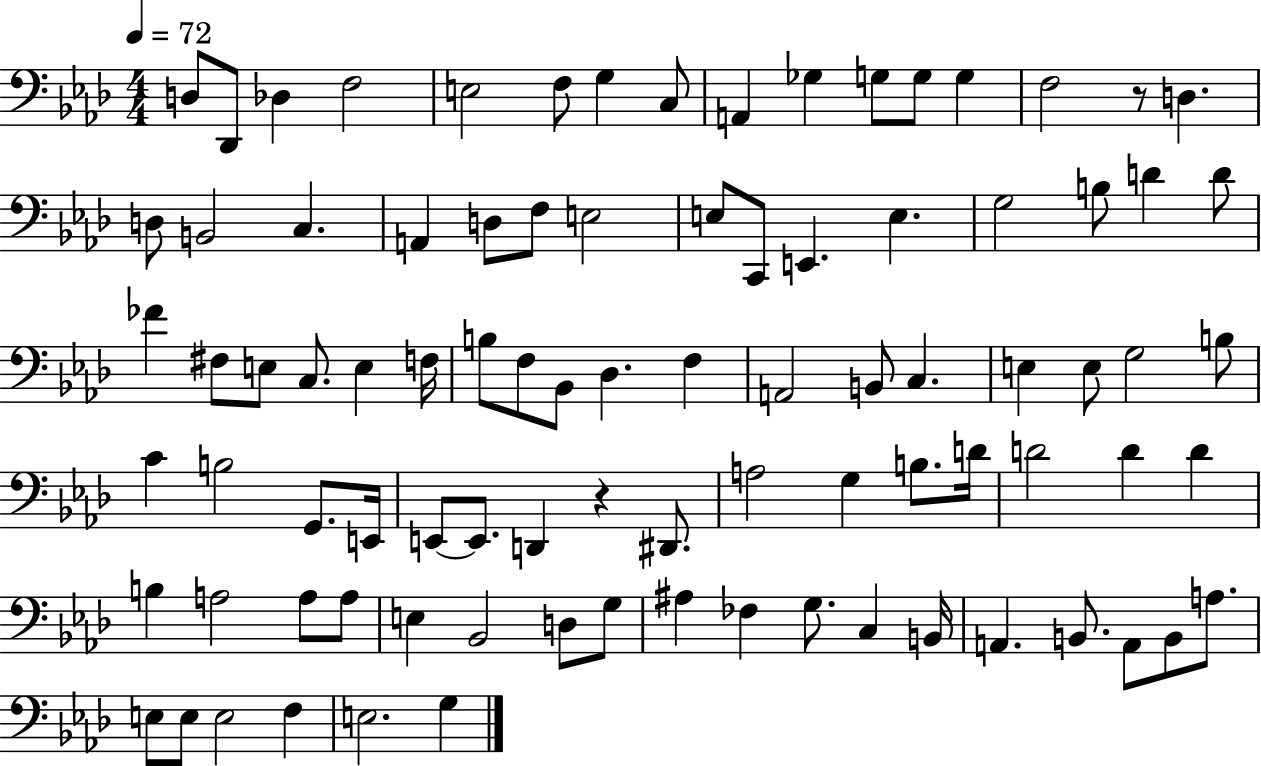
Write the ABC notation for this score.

X:1
T:
M:4/4
L:1/8
Q:1/4=72
K:Ab clef=bass
=D, _D,, _D,2 F,4 | =E,4 F, G,2 C, | =A,,2 _G,2 =G, =G, =G,2 | F,4 z =D,3 |
=D, =B,,4 C,3 | =A,,2 =D, F, =E,4 | =E, C,, =E,,3 =E,3 | G,4 =B, =D2 =D |
_F2 ^F, =E, C,3/2 =E,2 =F,/2 | =B, F, _B,, D,3 F,2 | =A,,4 =B,, C,3 | =E,2 =E, G,4 =B, |
C2 =B,4 G,,3/2 =E,,/2 | =E,,- =E,,3/2 =D,,2 z2 ^D,,3/2 | =A,4 G,2 =B,3/2 =D/2 | =D4 =D2 =D2 |
=B,2 =A,4 =A, =A, | =E,2 B,,4 =D, G, | ^A,2 _F,2 G,3/2 C,2 =B,,/2 | =A,,3 =B,,3/2 =A,, =B,, =A,3/2 |
=E, =E, =E,4 F,2 | =E,6 G,2 |]